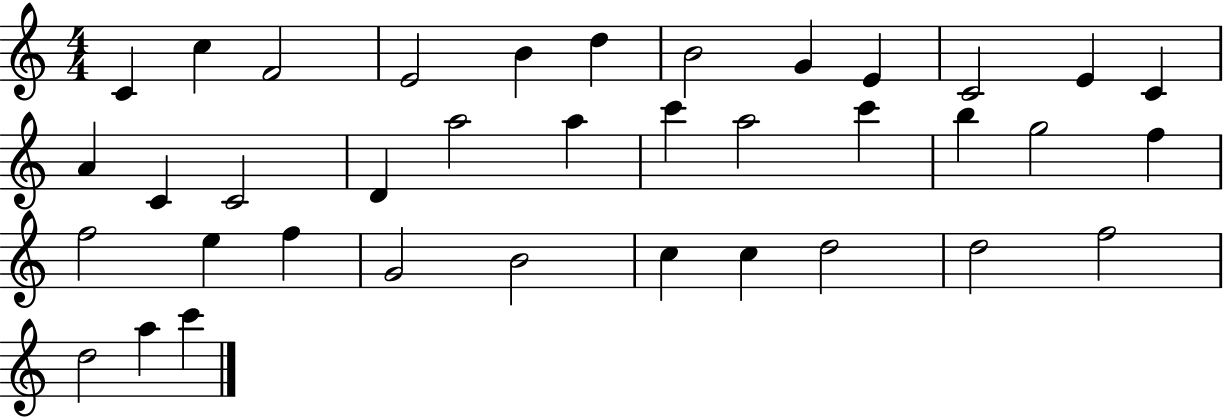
{
  \clef treble
  \numericTimeSignature
  \time 4/4
  \key c \major
  c'4 c''4 f'2 | e'2 b'4 d''4 | b'2 g'4 e'4 | c'2 e'4 c'4 | \break a'4 c'4 c'2 | d'4 a''2 a''4 | c'''4 a''2 c'''4 | b''4 g''2 f''4 | \break f''2 e''4 f''4 | g'2 b'2 | c''4 c''4 d''2 | d''2 f''2 | \break d''2 a''4 c'''4 | \bar "|."
}